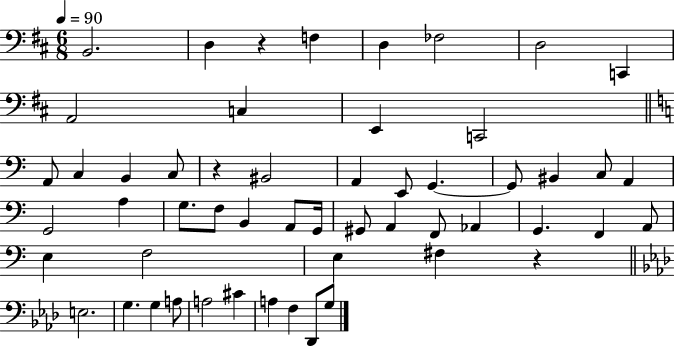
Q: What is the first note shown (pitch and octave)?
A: B2